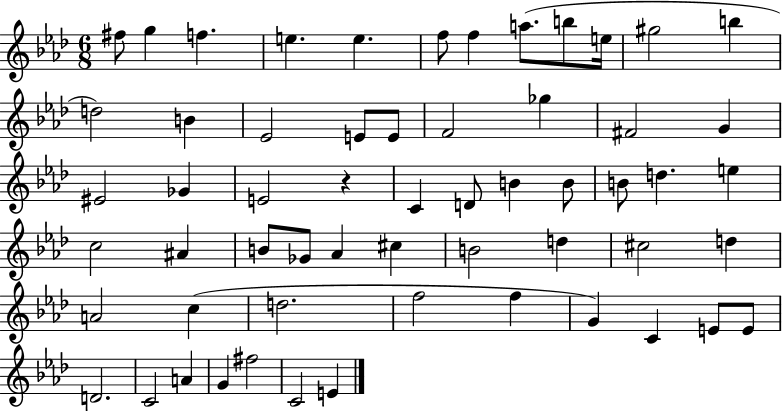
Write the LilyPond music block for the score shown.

{
  \clef treble
  \numericTimeSignature
  \time 6/8
  \key aes \major
  fis''8 g''4 f''4. | e''4. e''4. | f''8 f''4 a''8.( b''8 e''16 | gis''2 b''4 | \break d''2) b'4 | ees'2 e'8 e'8 | f'2 ges''4 | fis'2 g'4 | \break eis'2 ges'4 | e'2 r4 | c'4 d'8 b'4 b'8 | b'8 d''4. e''4 | \break c''2 ais'4 | b'8 ges'8 aes'4 cis''4 | b'2 d''4 | cis''2 d''4 | \break a'2 c''4( | d''2. | f''2 f''4 | g'4) c'4 e'8 e'8 | \break d'2. | c'2 a'4 | g'4 fis''2 | c'2 e'4 | \break \bar "|."
}